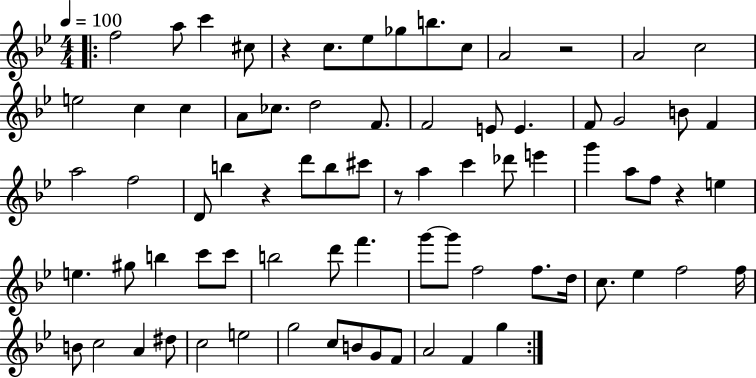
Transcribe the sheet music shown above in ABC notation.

X:1
T:
M:4/4
L:1/8
Q:1/4=100
K:Bb
|: f4 a c'2 ^c | z2 c3/2 e _g =b3/2 c | A4 z4 | A4 c4 |
=e4 c2 c2 | A _c3/2 d4 F3/2 | F4 =E =E3 | F G4 =B F2 |
a4 f4 | D =b2 z2 d' =b ^c' | z a2 c'2 _d' =e'2 | g'2 a f z2 =e2 |
=e3 ^g =b2 c' c' | =b4 d' f'3 | g'- g' f4 f3/2 d/2 | c3/2 e2 f4 f/2 |
=B c4 A2 ^d | c4 =e4 | g4 c =B G F | A4 F2 g2 :|